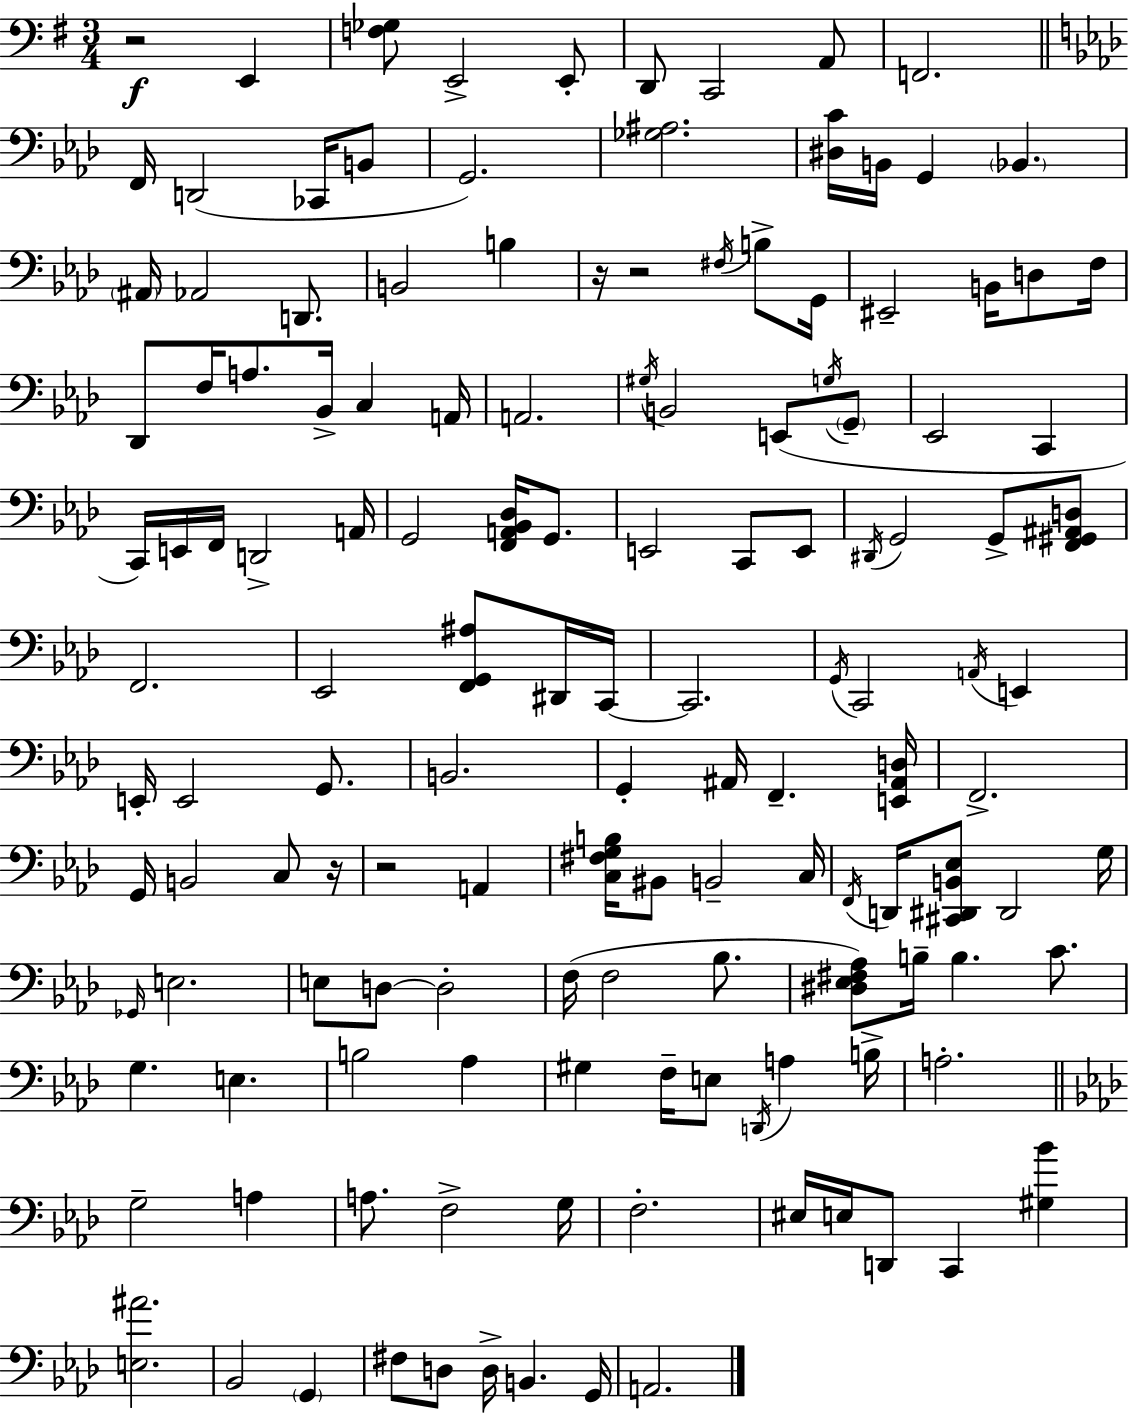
{
  \clef bass
  \numericTimeSignature
  \time 3/4
  \key e \minor
  r2\f e,4 | <f ges>8 e,2-> e,8-. | d,8 c,2 a,8 | f,2. | \break \bar "||" \break \key f \minor f,16 d,2( ces,16 b,8 | g,2.) | <ges ais>2. | <dis c'>16 b,16 g,4 \parenthesize bes,4. | \break \parenthesize ais,16 aes,2 d,8. | b,2 b4 | r16 r2 \acciaccatura { fis16 } b8-> g,16 | eis,2-- b,16 d8 f16 | \break des,8 f16 a8. bes,16-> c4 a,16 | a,2. | \acciaccatura { gis16 } b,2 e,8( \acciaccatura { g16 } \parenthesize g,8-- | ees,2 c,4 | \break c,16) e,16 f,16 d,2-> a,16 | g,2 <f, a, bes, des>16 g,8. | e,2 c,8 e,8 | \acciaccatura { dis,16 } g,2 g,8-> <f, gis, ais, d>8 | \break f,2. | ees,2 <f, g, ais>8 dis,16 c,16~ | c,2. | \acciaccatura { g,16 } c,2 \acciaccatura { a,16 } e,4 | \break e,16-. e,2 g,8. | b,2. | g,4-. ais,16 f,4.-- <e, ais, d>16 | f,2.-> | \break g,16 b,2 c8 r16 | r2 a,4 | <c fis g b>16 bis,8 b,2-- c16 | \acciaccatura { f,16 } d,16 <cis, dis, b, ees>8 dis,2 g16 | \break \grace { ges,16 } e2. | e8 d8~ d2-. | f16( f2 bes8. | <dis ees fis aes>8) b16-- b4. c'8. | \break g4. e4. | b2 aes4 | gis4 f16-- e8 \acciaccatura { d,16 } a4 b16-> | a2.-. | \break \bar "||" \break \key aes \major g2-- a4 | a8. f2-> g16 | f2.-. | eis16 e16 d,8 c,4 <gis bes'>4 | \break <e ais'>2. | bes,2 \parenthesize g,4 | fis8 d8 d16-> b,4. g,16 | a,2. | \break \bar "|."
}